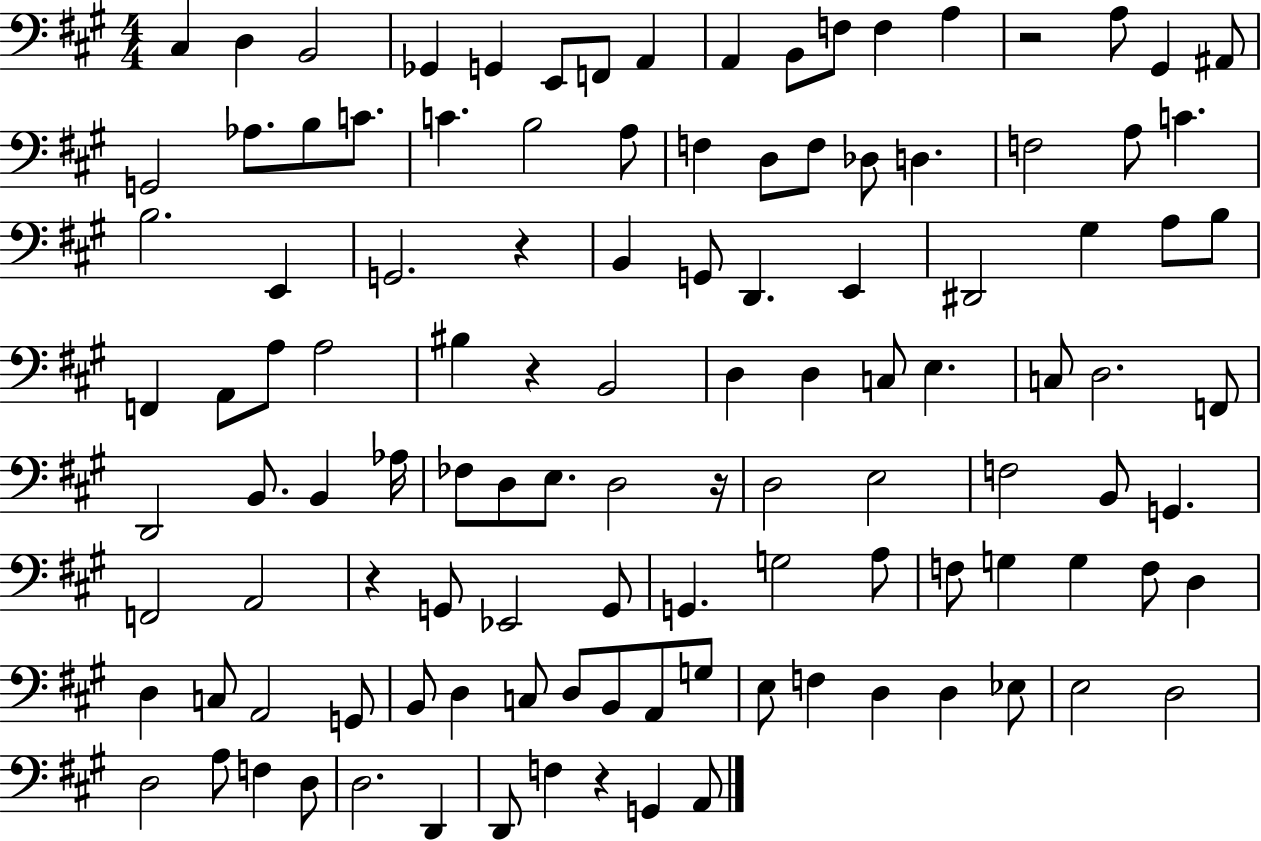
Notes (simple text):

C#3/q D3/q B2/h Gb2/q G2/q E2/e F2/e A2/q A2/q B2/e F3/e F3/q A3/q R/h A3/e G#2/q A#2/e G2/h Ab3/e. B3/e C4/e. C4/q. B3/h A3/e F3/q D3/e F3/e Db3/e D3/q. F3/h A3/e C4/q. B3/h. E2/q G2/h. R/q B2/q G2/e D2/q. E2/q D#2/h G#3/q A3/e B3/e F2/q A2/e A3/e A3/h B#3/q R/q B2/h D3/q D3/q C3/e E3/q. C3/e D3/h. F2/e D2/h B2/e. B2/q Ab3/s Fb3/e D3/e E3/e. D3/h R/s D3/h E3/h F3/h B2/e G2/q. F2/h A2/h R/q G2/e Eb2/h G2/e G2/q. G3/h A3/e F3/e G3/q G3/q F3/e D3/q D3/q C3/e A2/h G2/e B2/e D3/q C3/e D3/e B2/e A2/e G3/e E3/e F3/q D3/q D3/q Eb3/e E3/h D3/h D3/h A3/e F3/q D3/e D3/h. D2/q D2/e F3/q R/q G2/q A2/e